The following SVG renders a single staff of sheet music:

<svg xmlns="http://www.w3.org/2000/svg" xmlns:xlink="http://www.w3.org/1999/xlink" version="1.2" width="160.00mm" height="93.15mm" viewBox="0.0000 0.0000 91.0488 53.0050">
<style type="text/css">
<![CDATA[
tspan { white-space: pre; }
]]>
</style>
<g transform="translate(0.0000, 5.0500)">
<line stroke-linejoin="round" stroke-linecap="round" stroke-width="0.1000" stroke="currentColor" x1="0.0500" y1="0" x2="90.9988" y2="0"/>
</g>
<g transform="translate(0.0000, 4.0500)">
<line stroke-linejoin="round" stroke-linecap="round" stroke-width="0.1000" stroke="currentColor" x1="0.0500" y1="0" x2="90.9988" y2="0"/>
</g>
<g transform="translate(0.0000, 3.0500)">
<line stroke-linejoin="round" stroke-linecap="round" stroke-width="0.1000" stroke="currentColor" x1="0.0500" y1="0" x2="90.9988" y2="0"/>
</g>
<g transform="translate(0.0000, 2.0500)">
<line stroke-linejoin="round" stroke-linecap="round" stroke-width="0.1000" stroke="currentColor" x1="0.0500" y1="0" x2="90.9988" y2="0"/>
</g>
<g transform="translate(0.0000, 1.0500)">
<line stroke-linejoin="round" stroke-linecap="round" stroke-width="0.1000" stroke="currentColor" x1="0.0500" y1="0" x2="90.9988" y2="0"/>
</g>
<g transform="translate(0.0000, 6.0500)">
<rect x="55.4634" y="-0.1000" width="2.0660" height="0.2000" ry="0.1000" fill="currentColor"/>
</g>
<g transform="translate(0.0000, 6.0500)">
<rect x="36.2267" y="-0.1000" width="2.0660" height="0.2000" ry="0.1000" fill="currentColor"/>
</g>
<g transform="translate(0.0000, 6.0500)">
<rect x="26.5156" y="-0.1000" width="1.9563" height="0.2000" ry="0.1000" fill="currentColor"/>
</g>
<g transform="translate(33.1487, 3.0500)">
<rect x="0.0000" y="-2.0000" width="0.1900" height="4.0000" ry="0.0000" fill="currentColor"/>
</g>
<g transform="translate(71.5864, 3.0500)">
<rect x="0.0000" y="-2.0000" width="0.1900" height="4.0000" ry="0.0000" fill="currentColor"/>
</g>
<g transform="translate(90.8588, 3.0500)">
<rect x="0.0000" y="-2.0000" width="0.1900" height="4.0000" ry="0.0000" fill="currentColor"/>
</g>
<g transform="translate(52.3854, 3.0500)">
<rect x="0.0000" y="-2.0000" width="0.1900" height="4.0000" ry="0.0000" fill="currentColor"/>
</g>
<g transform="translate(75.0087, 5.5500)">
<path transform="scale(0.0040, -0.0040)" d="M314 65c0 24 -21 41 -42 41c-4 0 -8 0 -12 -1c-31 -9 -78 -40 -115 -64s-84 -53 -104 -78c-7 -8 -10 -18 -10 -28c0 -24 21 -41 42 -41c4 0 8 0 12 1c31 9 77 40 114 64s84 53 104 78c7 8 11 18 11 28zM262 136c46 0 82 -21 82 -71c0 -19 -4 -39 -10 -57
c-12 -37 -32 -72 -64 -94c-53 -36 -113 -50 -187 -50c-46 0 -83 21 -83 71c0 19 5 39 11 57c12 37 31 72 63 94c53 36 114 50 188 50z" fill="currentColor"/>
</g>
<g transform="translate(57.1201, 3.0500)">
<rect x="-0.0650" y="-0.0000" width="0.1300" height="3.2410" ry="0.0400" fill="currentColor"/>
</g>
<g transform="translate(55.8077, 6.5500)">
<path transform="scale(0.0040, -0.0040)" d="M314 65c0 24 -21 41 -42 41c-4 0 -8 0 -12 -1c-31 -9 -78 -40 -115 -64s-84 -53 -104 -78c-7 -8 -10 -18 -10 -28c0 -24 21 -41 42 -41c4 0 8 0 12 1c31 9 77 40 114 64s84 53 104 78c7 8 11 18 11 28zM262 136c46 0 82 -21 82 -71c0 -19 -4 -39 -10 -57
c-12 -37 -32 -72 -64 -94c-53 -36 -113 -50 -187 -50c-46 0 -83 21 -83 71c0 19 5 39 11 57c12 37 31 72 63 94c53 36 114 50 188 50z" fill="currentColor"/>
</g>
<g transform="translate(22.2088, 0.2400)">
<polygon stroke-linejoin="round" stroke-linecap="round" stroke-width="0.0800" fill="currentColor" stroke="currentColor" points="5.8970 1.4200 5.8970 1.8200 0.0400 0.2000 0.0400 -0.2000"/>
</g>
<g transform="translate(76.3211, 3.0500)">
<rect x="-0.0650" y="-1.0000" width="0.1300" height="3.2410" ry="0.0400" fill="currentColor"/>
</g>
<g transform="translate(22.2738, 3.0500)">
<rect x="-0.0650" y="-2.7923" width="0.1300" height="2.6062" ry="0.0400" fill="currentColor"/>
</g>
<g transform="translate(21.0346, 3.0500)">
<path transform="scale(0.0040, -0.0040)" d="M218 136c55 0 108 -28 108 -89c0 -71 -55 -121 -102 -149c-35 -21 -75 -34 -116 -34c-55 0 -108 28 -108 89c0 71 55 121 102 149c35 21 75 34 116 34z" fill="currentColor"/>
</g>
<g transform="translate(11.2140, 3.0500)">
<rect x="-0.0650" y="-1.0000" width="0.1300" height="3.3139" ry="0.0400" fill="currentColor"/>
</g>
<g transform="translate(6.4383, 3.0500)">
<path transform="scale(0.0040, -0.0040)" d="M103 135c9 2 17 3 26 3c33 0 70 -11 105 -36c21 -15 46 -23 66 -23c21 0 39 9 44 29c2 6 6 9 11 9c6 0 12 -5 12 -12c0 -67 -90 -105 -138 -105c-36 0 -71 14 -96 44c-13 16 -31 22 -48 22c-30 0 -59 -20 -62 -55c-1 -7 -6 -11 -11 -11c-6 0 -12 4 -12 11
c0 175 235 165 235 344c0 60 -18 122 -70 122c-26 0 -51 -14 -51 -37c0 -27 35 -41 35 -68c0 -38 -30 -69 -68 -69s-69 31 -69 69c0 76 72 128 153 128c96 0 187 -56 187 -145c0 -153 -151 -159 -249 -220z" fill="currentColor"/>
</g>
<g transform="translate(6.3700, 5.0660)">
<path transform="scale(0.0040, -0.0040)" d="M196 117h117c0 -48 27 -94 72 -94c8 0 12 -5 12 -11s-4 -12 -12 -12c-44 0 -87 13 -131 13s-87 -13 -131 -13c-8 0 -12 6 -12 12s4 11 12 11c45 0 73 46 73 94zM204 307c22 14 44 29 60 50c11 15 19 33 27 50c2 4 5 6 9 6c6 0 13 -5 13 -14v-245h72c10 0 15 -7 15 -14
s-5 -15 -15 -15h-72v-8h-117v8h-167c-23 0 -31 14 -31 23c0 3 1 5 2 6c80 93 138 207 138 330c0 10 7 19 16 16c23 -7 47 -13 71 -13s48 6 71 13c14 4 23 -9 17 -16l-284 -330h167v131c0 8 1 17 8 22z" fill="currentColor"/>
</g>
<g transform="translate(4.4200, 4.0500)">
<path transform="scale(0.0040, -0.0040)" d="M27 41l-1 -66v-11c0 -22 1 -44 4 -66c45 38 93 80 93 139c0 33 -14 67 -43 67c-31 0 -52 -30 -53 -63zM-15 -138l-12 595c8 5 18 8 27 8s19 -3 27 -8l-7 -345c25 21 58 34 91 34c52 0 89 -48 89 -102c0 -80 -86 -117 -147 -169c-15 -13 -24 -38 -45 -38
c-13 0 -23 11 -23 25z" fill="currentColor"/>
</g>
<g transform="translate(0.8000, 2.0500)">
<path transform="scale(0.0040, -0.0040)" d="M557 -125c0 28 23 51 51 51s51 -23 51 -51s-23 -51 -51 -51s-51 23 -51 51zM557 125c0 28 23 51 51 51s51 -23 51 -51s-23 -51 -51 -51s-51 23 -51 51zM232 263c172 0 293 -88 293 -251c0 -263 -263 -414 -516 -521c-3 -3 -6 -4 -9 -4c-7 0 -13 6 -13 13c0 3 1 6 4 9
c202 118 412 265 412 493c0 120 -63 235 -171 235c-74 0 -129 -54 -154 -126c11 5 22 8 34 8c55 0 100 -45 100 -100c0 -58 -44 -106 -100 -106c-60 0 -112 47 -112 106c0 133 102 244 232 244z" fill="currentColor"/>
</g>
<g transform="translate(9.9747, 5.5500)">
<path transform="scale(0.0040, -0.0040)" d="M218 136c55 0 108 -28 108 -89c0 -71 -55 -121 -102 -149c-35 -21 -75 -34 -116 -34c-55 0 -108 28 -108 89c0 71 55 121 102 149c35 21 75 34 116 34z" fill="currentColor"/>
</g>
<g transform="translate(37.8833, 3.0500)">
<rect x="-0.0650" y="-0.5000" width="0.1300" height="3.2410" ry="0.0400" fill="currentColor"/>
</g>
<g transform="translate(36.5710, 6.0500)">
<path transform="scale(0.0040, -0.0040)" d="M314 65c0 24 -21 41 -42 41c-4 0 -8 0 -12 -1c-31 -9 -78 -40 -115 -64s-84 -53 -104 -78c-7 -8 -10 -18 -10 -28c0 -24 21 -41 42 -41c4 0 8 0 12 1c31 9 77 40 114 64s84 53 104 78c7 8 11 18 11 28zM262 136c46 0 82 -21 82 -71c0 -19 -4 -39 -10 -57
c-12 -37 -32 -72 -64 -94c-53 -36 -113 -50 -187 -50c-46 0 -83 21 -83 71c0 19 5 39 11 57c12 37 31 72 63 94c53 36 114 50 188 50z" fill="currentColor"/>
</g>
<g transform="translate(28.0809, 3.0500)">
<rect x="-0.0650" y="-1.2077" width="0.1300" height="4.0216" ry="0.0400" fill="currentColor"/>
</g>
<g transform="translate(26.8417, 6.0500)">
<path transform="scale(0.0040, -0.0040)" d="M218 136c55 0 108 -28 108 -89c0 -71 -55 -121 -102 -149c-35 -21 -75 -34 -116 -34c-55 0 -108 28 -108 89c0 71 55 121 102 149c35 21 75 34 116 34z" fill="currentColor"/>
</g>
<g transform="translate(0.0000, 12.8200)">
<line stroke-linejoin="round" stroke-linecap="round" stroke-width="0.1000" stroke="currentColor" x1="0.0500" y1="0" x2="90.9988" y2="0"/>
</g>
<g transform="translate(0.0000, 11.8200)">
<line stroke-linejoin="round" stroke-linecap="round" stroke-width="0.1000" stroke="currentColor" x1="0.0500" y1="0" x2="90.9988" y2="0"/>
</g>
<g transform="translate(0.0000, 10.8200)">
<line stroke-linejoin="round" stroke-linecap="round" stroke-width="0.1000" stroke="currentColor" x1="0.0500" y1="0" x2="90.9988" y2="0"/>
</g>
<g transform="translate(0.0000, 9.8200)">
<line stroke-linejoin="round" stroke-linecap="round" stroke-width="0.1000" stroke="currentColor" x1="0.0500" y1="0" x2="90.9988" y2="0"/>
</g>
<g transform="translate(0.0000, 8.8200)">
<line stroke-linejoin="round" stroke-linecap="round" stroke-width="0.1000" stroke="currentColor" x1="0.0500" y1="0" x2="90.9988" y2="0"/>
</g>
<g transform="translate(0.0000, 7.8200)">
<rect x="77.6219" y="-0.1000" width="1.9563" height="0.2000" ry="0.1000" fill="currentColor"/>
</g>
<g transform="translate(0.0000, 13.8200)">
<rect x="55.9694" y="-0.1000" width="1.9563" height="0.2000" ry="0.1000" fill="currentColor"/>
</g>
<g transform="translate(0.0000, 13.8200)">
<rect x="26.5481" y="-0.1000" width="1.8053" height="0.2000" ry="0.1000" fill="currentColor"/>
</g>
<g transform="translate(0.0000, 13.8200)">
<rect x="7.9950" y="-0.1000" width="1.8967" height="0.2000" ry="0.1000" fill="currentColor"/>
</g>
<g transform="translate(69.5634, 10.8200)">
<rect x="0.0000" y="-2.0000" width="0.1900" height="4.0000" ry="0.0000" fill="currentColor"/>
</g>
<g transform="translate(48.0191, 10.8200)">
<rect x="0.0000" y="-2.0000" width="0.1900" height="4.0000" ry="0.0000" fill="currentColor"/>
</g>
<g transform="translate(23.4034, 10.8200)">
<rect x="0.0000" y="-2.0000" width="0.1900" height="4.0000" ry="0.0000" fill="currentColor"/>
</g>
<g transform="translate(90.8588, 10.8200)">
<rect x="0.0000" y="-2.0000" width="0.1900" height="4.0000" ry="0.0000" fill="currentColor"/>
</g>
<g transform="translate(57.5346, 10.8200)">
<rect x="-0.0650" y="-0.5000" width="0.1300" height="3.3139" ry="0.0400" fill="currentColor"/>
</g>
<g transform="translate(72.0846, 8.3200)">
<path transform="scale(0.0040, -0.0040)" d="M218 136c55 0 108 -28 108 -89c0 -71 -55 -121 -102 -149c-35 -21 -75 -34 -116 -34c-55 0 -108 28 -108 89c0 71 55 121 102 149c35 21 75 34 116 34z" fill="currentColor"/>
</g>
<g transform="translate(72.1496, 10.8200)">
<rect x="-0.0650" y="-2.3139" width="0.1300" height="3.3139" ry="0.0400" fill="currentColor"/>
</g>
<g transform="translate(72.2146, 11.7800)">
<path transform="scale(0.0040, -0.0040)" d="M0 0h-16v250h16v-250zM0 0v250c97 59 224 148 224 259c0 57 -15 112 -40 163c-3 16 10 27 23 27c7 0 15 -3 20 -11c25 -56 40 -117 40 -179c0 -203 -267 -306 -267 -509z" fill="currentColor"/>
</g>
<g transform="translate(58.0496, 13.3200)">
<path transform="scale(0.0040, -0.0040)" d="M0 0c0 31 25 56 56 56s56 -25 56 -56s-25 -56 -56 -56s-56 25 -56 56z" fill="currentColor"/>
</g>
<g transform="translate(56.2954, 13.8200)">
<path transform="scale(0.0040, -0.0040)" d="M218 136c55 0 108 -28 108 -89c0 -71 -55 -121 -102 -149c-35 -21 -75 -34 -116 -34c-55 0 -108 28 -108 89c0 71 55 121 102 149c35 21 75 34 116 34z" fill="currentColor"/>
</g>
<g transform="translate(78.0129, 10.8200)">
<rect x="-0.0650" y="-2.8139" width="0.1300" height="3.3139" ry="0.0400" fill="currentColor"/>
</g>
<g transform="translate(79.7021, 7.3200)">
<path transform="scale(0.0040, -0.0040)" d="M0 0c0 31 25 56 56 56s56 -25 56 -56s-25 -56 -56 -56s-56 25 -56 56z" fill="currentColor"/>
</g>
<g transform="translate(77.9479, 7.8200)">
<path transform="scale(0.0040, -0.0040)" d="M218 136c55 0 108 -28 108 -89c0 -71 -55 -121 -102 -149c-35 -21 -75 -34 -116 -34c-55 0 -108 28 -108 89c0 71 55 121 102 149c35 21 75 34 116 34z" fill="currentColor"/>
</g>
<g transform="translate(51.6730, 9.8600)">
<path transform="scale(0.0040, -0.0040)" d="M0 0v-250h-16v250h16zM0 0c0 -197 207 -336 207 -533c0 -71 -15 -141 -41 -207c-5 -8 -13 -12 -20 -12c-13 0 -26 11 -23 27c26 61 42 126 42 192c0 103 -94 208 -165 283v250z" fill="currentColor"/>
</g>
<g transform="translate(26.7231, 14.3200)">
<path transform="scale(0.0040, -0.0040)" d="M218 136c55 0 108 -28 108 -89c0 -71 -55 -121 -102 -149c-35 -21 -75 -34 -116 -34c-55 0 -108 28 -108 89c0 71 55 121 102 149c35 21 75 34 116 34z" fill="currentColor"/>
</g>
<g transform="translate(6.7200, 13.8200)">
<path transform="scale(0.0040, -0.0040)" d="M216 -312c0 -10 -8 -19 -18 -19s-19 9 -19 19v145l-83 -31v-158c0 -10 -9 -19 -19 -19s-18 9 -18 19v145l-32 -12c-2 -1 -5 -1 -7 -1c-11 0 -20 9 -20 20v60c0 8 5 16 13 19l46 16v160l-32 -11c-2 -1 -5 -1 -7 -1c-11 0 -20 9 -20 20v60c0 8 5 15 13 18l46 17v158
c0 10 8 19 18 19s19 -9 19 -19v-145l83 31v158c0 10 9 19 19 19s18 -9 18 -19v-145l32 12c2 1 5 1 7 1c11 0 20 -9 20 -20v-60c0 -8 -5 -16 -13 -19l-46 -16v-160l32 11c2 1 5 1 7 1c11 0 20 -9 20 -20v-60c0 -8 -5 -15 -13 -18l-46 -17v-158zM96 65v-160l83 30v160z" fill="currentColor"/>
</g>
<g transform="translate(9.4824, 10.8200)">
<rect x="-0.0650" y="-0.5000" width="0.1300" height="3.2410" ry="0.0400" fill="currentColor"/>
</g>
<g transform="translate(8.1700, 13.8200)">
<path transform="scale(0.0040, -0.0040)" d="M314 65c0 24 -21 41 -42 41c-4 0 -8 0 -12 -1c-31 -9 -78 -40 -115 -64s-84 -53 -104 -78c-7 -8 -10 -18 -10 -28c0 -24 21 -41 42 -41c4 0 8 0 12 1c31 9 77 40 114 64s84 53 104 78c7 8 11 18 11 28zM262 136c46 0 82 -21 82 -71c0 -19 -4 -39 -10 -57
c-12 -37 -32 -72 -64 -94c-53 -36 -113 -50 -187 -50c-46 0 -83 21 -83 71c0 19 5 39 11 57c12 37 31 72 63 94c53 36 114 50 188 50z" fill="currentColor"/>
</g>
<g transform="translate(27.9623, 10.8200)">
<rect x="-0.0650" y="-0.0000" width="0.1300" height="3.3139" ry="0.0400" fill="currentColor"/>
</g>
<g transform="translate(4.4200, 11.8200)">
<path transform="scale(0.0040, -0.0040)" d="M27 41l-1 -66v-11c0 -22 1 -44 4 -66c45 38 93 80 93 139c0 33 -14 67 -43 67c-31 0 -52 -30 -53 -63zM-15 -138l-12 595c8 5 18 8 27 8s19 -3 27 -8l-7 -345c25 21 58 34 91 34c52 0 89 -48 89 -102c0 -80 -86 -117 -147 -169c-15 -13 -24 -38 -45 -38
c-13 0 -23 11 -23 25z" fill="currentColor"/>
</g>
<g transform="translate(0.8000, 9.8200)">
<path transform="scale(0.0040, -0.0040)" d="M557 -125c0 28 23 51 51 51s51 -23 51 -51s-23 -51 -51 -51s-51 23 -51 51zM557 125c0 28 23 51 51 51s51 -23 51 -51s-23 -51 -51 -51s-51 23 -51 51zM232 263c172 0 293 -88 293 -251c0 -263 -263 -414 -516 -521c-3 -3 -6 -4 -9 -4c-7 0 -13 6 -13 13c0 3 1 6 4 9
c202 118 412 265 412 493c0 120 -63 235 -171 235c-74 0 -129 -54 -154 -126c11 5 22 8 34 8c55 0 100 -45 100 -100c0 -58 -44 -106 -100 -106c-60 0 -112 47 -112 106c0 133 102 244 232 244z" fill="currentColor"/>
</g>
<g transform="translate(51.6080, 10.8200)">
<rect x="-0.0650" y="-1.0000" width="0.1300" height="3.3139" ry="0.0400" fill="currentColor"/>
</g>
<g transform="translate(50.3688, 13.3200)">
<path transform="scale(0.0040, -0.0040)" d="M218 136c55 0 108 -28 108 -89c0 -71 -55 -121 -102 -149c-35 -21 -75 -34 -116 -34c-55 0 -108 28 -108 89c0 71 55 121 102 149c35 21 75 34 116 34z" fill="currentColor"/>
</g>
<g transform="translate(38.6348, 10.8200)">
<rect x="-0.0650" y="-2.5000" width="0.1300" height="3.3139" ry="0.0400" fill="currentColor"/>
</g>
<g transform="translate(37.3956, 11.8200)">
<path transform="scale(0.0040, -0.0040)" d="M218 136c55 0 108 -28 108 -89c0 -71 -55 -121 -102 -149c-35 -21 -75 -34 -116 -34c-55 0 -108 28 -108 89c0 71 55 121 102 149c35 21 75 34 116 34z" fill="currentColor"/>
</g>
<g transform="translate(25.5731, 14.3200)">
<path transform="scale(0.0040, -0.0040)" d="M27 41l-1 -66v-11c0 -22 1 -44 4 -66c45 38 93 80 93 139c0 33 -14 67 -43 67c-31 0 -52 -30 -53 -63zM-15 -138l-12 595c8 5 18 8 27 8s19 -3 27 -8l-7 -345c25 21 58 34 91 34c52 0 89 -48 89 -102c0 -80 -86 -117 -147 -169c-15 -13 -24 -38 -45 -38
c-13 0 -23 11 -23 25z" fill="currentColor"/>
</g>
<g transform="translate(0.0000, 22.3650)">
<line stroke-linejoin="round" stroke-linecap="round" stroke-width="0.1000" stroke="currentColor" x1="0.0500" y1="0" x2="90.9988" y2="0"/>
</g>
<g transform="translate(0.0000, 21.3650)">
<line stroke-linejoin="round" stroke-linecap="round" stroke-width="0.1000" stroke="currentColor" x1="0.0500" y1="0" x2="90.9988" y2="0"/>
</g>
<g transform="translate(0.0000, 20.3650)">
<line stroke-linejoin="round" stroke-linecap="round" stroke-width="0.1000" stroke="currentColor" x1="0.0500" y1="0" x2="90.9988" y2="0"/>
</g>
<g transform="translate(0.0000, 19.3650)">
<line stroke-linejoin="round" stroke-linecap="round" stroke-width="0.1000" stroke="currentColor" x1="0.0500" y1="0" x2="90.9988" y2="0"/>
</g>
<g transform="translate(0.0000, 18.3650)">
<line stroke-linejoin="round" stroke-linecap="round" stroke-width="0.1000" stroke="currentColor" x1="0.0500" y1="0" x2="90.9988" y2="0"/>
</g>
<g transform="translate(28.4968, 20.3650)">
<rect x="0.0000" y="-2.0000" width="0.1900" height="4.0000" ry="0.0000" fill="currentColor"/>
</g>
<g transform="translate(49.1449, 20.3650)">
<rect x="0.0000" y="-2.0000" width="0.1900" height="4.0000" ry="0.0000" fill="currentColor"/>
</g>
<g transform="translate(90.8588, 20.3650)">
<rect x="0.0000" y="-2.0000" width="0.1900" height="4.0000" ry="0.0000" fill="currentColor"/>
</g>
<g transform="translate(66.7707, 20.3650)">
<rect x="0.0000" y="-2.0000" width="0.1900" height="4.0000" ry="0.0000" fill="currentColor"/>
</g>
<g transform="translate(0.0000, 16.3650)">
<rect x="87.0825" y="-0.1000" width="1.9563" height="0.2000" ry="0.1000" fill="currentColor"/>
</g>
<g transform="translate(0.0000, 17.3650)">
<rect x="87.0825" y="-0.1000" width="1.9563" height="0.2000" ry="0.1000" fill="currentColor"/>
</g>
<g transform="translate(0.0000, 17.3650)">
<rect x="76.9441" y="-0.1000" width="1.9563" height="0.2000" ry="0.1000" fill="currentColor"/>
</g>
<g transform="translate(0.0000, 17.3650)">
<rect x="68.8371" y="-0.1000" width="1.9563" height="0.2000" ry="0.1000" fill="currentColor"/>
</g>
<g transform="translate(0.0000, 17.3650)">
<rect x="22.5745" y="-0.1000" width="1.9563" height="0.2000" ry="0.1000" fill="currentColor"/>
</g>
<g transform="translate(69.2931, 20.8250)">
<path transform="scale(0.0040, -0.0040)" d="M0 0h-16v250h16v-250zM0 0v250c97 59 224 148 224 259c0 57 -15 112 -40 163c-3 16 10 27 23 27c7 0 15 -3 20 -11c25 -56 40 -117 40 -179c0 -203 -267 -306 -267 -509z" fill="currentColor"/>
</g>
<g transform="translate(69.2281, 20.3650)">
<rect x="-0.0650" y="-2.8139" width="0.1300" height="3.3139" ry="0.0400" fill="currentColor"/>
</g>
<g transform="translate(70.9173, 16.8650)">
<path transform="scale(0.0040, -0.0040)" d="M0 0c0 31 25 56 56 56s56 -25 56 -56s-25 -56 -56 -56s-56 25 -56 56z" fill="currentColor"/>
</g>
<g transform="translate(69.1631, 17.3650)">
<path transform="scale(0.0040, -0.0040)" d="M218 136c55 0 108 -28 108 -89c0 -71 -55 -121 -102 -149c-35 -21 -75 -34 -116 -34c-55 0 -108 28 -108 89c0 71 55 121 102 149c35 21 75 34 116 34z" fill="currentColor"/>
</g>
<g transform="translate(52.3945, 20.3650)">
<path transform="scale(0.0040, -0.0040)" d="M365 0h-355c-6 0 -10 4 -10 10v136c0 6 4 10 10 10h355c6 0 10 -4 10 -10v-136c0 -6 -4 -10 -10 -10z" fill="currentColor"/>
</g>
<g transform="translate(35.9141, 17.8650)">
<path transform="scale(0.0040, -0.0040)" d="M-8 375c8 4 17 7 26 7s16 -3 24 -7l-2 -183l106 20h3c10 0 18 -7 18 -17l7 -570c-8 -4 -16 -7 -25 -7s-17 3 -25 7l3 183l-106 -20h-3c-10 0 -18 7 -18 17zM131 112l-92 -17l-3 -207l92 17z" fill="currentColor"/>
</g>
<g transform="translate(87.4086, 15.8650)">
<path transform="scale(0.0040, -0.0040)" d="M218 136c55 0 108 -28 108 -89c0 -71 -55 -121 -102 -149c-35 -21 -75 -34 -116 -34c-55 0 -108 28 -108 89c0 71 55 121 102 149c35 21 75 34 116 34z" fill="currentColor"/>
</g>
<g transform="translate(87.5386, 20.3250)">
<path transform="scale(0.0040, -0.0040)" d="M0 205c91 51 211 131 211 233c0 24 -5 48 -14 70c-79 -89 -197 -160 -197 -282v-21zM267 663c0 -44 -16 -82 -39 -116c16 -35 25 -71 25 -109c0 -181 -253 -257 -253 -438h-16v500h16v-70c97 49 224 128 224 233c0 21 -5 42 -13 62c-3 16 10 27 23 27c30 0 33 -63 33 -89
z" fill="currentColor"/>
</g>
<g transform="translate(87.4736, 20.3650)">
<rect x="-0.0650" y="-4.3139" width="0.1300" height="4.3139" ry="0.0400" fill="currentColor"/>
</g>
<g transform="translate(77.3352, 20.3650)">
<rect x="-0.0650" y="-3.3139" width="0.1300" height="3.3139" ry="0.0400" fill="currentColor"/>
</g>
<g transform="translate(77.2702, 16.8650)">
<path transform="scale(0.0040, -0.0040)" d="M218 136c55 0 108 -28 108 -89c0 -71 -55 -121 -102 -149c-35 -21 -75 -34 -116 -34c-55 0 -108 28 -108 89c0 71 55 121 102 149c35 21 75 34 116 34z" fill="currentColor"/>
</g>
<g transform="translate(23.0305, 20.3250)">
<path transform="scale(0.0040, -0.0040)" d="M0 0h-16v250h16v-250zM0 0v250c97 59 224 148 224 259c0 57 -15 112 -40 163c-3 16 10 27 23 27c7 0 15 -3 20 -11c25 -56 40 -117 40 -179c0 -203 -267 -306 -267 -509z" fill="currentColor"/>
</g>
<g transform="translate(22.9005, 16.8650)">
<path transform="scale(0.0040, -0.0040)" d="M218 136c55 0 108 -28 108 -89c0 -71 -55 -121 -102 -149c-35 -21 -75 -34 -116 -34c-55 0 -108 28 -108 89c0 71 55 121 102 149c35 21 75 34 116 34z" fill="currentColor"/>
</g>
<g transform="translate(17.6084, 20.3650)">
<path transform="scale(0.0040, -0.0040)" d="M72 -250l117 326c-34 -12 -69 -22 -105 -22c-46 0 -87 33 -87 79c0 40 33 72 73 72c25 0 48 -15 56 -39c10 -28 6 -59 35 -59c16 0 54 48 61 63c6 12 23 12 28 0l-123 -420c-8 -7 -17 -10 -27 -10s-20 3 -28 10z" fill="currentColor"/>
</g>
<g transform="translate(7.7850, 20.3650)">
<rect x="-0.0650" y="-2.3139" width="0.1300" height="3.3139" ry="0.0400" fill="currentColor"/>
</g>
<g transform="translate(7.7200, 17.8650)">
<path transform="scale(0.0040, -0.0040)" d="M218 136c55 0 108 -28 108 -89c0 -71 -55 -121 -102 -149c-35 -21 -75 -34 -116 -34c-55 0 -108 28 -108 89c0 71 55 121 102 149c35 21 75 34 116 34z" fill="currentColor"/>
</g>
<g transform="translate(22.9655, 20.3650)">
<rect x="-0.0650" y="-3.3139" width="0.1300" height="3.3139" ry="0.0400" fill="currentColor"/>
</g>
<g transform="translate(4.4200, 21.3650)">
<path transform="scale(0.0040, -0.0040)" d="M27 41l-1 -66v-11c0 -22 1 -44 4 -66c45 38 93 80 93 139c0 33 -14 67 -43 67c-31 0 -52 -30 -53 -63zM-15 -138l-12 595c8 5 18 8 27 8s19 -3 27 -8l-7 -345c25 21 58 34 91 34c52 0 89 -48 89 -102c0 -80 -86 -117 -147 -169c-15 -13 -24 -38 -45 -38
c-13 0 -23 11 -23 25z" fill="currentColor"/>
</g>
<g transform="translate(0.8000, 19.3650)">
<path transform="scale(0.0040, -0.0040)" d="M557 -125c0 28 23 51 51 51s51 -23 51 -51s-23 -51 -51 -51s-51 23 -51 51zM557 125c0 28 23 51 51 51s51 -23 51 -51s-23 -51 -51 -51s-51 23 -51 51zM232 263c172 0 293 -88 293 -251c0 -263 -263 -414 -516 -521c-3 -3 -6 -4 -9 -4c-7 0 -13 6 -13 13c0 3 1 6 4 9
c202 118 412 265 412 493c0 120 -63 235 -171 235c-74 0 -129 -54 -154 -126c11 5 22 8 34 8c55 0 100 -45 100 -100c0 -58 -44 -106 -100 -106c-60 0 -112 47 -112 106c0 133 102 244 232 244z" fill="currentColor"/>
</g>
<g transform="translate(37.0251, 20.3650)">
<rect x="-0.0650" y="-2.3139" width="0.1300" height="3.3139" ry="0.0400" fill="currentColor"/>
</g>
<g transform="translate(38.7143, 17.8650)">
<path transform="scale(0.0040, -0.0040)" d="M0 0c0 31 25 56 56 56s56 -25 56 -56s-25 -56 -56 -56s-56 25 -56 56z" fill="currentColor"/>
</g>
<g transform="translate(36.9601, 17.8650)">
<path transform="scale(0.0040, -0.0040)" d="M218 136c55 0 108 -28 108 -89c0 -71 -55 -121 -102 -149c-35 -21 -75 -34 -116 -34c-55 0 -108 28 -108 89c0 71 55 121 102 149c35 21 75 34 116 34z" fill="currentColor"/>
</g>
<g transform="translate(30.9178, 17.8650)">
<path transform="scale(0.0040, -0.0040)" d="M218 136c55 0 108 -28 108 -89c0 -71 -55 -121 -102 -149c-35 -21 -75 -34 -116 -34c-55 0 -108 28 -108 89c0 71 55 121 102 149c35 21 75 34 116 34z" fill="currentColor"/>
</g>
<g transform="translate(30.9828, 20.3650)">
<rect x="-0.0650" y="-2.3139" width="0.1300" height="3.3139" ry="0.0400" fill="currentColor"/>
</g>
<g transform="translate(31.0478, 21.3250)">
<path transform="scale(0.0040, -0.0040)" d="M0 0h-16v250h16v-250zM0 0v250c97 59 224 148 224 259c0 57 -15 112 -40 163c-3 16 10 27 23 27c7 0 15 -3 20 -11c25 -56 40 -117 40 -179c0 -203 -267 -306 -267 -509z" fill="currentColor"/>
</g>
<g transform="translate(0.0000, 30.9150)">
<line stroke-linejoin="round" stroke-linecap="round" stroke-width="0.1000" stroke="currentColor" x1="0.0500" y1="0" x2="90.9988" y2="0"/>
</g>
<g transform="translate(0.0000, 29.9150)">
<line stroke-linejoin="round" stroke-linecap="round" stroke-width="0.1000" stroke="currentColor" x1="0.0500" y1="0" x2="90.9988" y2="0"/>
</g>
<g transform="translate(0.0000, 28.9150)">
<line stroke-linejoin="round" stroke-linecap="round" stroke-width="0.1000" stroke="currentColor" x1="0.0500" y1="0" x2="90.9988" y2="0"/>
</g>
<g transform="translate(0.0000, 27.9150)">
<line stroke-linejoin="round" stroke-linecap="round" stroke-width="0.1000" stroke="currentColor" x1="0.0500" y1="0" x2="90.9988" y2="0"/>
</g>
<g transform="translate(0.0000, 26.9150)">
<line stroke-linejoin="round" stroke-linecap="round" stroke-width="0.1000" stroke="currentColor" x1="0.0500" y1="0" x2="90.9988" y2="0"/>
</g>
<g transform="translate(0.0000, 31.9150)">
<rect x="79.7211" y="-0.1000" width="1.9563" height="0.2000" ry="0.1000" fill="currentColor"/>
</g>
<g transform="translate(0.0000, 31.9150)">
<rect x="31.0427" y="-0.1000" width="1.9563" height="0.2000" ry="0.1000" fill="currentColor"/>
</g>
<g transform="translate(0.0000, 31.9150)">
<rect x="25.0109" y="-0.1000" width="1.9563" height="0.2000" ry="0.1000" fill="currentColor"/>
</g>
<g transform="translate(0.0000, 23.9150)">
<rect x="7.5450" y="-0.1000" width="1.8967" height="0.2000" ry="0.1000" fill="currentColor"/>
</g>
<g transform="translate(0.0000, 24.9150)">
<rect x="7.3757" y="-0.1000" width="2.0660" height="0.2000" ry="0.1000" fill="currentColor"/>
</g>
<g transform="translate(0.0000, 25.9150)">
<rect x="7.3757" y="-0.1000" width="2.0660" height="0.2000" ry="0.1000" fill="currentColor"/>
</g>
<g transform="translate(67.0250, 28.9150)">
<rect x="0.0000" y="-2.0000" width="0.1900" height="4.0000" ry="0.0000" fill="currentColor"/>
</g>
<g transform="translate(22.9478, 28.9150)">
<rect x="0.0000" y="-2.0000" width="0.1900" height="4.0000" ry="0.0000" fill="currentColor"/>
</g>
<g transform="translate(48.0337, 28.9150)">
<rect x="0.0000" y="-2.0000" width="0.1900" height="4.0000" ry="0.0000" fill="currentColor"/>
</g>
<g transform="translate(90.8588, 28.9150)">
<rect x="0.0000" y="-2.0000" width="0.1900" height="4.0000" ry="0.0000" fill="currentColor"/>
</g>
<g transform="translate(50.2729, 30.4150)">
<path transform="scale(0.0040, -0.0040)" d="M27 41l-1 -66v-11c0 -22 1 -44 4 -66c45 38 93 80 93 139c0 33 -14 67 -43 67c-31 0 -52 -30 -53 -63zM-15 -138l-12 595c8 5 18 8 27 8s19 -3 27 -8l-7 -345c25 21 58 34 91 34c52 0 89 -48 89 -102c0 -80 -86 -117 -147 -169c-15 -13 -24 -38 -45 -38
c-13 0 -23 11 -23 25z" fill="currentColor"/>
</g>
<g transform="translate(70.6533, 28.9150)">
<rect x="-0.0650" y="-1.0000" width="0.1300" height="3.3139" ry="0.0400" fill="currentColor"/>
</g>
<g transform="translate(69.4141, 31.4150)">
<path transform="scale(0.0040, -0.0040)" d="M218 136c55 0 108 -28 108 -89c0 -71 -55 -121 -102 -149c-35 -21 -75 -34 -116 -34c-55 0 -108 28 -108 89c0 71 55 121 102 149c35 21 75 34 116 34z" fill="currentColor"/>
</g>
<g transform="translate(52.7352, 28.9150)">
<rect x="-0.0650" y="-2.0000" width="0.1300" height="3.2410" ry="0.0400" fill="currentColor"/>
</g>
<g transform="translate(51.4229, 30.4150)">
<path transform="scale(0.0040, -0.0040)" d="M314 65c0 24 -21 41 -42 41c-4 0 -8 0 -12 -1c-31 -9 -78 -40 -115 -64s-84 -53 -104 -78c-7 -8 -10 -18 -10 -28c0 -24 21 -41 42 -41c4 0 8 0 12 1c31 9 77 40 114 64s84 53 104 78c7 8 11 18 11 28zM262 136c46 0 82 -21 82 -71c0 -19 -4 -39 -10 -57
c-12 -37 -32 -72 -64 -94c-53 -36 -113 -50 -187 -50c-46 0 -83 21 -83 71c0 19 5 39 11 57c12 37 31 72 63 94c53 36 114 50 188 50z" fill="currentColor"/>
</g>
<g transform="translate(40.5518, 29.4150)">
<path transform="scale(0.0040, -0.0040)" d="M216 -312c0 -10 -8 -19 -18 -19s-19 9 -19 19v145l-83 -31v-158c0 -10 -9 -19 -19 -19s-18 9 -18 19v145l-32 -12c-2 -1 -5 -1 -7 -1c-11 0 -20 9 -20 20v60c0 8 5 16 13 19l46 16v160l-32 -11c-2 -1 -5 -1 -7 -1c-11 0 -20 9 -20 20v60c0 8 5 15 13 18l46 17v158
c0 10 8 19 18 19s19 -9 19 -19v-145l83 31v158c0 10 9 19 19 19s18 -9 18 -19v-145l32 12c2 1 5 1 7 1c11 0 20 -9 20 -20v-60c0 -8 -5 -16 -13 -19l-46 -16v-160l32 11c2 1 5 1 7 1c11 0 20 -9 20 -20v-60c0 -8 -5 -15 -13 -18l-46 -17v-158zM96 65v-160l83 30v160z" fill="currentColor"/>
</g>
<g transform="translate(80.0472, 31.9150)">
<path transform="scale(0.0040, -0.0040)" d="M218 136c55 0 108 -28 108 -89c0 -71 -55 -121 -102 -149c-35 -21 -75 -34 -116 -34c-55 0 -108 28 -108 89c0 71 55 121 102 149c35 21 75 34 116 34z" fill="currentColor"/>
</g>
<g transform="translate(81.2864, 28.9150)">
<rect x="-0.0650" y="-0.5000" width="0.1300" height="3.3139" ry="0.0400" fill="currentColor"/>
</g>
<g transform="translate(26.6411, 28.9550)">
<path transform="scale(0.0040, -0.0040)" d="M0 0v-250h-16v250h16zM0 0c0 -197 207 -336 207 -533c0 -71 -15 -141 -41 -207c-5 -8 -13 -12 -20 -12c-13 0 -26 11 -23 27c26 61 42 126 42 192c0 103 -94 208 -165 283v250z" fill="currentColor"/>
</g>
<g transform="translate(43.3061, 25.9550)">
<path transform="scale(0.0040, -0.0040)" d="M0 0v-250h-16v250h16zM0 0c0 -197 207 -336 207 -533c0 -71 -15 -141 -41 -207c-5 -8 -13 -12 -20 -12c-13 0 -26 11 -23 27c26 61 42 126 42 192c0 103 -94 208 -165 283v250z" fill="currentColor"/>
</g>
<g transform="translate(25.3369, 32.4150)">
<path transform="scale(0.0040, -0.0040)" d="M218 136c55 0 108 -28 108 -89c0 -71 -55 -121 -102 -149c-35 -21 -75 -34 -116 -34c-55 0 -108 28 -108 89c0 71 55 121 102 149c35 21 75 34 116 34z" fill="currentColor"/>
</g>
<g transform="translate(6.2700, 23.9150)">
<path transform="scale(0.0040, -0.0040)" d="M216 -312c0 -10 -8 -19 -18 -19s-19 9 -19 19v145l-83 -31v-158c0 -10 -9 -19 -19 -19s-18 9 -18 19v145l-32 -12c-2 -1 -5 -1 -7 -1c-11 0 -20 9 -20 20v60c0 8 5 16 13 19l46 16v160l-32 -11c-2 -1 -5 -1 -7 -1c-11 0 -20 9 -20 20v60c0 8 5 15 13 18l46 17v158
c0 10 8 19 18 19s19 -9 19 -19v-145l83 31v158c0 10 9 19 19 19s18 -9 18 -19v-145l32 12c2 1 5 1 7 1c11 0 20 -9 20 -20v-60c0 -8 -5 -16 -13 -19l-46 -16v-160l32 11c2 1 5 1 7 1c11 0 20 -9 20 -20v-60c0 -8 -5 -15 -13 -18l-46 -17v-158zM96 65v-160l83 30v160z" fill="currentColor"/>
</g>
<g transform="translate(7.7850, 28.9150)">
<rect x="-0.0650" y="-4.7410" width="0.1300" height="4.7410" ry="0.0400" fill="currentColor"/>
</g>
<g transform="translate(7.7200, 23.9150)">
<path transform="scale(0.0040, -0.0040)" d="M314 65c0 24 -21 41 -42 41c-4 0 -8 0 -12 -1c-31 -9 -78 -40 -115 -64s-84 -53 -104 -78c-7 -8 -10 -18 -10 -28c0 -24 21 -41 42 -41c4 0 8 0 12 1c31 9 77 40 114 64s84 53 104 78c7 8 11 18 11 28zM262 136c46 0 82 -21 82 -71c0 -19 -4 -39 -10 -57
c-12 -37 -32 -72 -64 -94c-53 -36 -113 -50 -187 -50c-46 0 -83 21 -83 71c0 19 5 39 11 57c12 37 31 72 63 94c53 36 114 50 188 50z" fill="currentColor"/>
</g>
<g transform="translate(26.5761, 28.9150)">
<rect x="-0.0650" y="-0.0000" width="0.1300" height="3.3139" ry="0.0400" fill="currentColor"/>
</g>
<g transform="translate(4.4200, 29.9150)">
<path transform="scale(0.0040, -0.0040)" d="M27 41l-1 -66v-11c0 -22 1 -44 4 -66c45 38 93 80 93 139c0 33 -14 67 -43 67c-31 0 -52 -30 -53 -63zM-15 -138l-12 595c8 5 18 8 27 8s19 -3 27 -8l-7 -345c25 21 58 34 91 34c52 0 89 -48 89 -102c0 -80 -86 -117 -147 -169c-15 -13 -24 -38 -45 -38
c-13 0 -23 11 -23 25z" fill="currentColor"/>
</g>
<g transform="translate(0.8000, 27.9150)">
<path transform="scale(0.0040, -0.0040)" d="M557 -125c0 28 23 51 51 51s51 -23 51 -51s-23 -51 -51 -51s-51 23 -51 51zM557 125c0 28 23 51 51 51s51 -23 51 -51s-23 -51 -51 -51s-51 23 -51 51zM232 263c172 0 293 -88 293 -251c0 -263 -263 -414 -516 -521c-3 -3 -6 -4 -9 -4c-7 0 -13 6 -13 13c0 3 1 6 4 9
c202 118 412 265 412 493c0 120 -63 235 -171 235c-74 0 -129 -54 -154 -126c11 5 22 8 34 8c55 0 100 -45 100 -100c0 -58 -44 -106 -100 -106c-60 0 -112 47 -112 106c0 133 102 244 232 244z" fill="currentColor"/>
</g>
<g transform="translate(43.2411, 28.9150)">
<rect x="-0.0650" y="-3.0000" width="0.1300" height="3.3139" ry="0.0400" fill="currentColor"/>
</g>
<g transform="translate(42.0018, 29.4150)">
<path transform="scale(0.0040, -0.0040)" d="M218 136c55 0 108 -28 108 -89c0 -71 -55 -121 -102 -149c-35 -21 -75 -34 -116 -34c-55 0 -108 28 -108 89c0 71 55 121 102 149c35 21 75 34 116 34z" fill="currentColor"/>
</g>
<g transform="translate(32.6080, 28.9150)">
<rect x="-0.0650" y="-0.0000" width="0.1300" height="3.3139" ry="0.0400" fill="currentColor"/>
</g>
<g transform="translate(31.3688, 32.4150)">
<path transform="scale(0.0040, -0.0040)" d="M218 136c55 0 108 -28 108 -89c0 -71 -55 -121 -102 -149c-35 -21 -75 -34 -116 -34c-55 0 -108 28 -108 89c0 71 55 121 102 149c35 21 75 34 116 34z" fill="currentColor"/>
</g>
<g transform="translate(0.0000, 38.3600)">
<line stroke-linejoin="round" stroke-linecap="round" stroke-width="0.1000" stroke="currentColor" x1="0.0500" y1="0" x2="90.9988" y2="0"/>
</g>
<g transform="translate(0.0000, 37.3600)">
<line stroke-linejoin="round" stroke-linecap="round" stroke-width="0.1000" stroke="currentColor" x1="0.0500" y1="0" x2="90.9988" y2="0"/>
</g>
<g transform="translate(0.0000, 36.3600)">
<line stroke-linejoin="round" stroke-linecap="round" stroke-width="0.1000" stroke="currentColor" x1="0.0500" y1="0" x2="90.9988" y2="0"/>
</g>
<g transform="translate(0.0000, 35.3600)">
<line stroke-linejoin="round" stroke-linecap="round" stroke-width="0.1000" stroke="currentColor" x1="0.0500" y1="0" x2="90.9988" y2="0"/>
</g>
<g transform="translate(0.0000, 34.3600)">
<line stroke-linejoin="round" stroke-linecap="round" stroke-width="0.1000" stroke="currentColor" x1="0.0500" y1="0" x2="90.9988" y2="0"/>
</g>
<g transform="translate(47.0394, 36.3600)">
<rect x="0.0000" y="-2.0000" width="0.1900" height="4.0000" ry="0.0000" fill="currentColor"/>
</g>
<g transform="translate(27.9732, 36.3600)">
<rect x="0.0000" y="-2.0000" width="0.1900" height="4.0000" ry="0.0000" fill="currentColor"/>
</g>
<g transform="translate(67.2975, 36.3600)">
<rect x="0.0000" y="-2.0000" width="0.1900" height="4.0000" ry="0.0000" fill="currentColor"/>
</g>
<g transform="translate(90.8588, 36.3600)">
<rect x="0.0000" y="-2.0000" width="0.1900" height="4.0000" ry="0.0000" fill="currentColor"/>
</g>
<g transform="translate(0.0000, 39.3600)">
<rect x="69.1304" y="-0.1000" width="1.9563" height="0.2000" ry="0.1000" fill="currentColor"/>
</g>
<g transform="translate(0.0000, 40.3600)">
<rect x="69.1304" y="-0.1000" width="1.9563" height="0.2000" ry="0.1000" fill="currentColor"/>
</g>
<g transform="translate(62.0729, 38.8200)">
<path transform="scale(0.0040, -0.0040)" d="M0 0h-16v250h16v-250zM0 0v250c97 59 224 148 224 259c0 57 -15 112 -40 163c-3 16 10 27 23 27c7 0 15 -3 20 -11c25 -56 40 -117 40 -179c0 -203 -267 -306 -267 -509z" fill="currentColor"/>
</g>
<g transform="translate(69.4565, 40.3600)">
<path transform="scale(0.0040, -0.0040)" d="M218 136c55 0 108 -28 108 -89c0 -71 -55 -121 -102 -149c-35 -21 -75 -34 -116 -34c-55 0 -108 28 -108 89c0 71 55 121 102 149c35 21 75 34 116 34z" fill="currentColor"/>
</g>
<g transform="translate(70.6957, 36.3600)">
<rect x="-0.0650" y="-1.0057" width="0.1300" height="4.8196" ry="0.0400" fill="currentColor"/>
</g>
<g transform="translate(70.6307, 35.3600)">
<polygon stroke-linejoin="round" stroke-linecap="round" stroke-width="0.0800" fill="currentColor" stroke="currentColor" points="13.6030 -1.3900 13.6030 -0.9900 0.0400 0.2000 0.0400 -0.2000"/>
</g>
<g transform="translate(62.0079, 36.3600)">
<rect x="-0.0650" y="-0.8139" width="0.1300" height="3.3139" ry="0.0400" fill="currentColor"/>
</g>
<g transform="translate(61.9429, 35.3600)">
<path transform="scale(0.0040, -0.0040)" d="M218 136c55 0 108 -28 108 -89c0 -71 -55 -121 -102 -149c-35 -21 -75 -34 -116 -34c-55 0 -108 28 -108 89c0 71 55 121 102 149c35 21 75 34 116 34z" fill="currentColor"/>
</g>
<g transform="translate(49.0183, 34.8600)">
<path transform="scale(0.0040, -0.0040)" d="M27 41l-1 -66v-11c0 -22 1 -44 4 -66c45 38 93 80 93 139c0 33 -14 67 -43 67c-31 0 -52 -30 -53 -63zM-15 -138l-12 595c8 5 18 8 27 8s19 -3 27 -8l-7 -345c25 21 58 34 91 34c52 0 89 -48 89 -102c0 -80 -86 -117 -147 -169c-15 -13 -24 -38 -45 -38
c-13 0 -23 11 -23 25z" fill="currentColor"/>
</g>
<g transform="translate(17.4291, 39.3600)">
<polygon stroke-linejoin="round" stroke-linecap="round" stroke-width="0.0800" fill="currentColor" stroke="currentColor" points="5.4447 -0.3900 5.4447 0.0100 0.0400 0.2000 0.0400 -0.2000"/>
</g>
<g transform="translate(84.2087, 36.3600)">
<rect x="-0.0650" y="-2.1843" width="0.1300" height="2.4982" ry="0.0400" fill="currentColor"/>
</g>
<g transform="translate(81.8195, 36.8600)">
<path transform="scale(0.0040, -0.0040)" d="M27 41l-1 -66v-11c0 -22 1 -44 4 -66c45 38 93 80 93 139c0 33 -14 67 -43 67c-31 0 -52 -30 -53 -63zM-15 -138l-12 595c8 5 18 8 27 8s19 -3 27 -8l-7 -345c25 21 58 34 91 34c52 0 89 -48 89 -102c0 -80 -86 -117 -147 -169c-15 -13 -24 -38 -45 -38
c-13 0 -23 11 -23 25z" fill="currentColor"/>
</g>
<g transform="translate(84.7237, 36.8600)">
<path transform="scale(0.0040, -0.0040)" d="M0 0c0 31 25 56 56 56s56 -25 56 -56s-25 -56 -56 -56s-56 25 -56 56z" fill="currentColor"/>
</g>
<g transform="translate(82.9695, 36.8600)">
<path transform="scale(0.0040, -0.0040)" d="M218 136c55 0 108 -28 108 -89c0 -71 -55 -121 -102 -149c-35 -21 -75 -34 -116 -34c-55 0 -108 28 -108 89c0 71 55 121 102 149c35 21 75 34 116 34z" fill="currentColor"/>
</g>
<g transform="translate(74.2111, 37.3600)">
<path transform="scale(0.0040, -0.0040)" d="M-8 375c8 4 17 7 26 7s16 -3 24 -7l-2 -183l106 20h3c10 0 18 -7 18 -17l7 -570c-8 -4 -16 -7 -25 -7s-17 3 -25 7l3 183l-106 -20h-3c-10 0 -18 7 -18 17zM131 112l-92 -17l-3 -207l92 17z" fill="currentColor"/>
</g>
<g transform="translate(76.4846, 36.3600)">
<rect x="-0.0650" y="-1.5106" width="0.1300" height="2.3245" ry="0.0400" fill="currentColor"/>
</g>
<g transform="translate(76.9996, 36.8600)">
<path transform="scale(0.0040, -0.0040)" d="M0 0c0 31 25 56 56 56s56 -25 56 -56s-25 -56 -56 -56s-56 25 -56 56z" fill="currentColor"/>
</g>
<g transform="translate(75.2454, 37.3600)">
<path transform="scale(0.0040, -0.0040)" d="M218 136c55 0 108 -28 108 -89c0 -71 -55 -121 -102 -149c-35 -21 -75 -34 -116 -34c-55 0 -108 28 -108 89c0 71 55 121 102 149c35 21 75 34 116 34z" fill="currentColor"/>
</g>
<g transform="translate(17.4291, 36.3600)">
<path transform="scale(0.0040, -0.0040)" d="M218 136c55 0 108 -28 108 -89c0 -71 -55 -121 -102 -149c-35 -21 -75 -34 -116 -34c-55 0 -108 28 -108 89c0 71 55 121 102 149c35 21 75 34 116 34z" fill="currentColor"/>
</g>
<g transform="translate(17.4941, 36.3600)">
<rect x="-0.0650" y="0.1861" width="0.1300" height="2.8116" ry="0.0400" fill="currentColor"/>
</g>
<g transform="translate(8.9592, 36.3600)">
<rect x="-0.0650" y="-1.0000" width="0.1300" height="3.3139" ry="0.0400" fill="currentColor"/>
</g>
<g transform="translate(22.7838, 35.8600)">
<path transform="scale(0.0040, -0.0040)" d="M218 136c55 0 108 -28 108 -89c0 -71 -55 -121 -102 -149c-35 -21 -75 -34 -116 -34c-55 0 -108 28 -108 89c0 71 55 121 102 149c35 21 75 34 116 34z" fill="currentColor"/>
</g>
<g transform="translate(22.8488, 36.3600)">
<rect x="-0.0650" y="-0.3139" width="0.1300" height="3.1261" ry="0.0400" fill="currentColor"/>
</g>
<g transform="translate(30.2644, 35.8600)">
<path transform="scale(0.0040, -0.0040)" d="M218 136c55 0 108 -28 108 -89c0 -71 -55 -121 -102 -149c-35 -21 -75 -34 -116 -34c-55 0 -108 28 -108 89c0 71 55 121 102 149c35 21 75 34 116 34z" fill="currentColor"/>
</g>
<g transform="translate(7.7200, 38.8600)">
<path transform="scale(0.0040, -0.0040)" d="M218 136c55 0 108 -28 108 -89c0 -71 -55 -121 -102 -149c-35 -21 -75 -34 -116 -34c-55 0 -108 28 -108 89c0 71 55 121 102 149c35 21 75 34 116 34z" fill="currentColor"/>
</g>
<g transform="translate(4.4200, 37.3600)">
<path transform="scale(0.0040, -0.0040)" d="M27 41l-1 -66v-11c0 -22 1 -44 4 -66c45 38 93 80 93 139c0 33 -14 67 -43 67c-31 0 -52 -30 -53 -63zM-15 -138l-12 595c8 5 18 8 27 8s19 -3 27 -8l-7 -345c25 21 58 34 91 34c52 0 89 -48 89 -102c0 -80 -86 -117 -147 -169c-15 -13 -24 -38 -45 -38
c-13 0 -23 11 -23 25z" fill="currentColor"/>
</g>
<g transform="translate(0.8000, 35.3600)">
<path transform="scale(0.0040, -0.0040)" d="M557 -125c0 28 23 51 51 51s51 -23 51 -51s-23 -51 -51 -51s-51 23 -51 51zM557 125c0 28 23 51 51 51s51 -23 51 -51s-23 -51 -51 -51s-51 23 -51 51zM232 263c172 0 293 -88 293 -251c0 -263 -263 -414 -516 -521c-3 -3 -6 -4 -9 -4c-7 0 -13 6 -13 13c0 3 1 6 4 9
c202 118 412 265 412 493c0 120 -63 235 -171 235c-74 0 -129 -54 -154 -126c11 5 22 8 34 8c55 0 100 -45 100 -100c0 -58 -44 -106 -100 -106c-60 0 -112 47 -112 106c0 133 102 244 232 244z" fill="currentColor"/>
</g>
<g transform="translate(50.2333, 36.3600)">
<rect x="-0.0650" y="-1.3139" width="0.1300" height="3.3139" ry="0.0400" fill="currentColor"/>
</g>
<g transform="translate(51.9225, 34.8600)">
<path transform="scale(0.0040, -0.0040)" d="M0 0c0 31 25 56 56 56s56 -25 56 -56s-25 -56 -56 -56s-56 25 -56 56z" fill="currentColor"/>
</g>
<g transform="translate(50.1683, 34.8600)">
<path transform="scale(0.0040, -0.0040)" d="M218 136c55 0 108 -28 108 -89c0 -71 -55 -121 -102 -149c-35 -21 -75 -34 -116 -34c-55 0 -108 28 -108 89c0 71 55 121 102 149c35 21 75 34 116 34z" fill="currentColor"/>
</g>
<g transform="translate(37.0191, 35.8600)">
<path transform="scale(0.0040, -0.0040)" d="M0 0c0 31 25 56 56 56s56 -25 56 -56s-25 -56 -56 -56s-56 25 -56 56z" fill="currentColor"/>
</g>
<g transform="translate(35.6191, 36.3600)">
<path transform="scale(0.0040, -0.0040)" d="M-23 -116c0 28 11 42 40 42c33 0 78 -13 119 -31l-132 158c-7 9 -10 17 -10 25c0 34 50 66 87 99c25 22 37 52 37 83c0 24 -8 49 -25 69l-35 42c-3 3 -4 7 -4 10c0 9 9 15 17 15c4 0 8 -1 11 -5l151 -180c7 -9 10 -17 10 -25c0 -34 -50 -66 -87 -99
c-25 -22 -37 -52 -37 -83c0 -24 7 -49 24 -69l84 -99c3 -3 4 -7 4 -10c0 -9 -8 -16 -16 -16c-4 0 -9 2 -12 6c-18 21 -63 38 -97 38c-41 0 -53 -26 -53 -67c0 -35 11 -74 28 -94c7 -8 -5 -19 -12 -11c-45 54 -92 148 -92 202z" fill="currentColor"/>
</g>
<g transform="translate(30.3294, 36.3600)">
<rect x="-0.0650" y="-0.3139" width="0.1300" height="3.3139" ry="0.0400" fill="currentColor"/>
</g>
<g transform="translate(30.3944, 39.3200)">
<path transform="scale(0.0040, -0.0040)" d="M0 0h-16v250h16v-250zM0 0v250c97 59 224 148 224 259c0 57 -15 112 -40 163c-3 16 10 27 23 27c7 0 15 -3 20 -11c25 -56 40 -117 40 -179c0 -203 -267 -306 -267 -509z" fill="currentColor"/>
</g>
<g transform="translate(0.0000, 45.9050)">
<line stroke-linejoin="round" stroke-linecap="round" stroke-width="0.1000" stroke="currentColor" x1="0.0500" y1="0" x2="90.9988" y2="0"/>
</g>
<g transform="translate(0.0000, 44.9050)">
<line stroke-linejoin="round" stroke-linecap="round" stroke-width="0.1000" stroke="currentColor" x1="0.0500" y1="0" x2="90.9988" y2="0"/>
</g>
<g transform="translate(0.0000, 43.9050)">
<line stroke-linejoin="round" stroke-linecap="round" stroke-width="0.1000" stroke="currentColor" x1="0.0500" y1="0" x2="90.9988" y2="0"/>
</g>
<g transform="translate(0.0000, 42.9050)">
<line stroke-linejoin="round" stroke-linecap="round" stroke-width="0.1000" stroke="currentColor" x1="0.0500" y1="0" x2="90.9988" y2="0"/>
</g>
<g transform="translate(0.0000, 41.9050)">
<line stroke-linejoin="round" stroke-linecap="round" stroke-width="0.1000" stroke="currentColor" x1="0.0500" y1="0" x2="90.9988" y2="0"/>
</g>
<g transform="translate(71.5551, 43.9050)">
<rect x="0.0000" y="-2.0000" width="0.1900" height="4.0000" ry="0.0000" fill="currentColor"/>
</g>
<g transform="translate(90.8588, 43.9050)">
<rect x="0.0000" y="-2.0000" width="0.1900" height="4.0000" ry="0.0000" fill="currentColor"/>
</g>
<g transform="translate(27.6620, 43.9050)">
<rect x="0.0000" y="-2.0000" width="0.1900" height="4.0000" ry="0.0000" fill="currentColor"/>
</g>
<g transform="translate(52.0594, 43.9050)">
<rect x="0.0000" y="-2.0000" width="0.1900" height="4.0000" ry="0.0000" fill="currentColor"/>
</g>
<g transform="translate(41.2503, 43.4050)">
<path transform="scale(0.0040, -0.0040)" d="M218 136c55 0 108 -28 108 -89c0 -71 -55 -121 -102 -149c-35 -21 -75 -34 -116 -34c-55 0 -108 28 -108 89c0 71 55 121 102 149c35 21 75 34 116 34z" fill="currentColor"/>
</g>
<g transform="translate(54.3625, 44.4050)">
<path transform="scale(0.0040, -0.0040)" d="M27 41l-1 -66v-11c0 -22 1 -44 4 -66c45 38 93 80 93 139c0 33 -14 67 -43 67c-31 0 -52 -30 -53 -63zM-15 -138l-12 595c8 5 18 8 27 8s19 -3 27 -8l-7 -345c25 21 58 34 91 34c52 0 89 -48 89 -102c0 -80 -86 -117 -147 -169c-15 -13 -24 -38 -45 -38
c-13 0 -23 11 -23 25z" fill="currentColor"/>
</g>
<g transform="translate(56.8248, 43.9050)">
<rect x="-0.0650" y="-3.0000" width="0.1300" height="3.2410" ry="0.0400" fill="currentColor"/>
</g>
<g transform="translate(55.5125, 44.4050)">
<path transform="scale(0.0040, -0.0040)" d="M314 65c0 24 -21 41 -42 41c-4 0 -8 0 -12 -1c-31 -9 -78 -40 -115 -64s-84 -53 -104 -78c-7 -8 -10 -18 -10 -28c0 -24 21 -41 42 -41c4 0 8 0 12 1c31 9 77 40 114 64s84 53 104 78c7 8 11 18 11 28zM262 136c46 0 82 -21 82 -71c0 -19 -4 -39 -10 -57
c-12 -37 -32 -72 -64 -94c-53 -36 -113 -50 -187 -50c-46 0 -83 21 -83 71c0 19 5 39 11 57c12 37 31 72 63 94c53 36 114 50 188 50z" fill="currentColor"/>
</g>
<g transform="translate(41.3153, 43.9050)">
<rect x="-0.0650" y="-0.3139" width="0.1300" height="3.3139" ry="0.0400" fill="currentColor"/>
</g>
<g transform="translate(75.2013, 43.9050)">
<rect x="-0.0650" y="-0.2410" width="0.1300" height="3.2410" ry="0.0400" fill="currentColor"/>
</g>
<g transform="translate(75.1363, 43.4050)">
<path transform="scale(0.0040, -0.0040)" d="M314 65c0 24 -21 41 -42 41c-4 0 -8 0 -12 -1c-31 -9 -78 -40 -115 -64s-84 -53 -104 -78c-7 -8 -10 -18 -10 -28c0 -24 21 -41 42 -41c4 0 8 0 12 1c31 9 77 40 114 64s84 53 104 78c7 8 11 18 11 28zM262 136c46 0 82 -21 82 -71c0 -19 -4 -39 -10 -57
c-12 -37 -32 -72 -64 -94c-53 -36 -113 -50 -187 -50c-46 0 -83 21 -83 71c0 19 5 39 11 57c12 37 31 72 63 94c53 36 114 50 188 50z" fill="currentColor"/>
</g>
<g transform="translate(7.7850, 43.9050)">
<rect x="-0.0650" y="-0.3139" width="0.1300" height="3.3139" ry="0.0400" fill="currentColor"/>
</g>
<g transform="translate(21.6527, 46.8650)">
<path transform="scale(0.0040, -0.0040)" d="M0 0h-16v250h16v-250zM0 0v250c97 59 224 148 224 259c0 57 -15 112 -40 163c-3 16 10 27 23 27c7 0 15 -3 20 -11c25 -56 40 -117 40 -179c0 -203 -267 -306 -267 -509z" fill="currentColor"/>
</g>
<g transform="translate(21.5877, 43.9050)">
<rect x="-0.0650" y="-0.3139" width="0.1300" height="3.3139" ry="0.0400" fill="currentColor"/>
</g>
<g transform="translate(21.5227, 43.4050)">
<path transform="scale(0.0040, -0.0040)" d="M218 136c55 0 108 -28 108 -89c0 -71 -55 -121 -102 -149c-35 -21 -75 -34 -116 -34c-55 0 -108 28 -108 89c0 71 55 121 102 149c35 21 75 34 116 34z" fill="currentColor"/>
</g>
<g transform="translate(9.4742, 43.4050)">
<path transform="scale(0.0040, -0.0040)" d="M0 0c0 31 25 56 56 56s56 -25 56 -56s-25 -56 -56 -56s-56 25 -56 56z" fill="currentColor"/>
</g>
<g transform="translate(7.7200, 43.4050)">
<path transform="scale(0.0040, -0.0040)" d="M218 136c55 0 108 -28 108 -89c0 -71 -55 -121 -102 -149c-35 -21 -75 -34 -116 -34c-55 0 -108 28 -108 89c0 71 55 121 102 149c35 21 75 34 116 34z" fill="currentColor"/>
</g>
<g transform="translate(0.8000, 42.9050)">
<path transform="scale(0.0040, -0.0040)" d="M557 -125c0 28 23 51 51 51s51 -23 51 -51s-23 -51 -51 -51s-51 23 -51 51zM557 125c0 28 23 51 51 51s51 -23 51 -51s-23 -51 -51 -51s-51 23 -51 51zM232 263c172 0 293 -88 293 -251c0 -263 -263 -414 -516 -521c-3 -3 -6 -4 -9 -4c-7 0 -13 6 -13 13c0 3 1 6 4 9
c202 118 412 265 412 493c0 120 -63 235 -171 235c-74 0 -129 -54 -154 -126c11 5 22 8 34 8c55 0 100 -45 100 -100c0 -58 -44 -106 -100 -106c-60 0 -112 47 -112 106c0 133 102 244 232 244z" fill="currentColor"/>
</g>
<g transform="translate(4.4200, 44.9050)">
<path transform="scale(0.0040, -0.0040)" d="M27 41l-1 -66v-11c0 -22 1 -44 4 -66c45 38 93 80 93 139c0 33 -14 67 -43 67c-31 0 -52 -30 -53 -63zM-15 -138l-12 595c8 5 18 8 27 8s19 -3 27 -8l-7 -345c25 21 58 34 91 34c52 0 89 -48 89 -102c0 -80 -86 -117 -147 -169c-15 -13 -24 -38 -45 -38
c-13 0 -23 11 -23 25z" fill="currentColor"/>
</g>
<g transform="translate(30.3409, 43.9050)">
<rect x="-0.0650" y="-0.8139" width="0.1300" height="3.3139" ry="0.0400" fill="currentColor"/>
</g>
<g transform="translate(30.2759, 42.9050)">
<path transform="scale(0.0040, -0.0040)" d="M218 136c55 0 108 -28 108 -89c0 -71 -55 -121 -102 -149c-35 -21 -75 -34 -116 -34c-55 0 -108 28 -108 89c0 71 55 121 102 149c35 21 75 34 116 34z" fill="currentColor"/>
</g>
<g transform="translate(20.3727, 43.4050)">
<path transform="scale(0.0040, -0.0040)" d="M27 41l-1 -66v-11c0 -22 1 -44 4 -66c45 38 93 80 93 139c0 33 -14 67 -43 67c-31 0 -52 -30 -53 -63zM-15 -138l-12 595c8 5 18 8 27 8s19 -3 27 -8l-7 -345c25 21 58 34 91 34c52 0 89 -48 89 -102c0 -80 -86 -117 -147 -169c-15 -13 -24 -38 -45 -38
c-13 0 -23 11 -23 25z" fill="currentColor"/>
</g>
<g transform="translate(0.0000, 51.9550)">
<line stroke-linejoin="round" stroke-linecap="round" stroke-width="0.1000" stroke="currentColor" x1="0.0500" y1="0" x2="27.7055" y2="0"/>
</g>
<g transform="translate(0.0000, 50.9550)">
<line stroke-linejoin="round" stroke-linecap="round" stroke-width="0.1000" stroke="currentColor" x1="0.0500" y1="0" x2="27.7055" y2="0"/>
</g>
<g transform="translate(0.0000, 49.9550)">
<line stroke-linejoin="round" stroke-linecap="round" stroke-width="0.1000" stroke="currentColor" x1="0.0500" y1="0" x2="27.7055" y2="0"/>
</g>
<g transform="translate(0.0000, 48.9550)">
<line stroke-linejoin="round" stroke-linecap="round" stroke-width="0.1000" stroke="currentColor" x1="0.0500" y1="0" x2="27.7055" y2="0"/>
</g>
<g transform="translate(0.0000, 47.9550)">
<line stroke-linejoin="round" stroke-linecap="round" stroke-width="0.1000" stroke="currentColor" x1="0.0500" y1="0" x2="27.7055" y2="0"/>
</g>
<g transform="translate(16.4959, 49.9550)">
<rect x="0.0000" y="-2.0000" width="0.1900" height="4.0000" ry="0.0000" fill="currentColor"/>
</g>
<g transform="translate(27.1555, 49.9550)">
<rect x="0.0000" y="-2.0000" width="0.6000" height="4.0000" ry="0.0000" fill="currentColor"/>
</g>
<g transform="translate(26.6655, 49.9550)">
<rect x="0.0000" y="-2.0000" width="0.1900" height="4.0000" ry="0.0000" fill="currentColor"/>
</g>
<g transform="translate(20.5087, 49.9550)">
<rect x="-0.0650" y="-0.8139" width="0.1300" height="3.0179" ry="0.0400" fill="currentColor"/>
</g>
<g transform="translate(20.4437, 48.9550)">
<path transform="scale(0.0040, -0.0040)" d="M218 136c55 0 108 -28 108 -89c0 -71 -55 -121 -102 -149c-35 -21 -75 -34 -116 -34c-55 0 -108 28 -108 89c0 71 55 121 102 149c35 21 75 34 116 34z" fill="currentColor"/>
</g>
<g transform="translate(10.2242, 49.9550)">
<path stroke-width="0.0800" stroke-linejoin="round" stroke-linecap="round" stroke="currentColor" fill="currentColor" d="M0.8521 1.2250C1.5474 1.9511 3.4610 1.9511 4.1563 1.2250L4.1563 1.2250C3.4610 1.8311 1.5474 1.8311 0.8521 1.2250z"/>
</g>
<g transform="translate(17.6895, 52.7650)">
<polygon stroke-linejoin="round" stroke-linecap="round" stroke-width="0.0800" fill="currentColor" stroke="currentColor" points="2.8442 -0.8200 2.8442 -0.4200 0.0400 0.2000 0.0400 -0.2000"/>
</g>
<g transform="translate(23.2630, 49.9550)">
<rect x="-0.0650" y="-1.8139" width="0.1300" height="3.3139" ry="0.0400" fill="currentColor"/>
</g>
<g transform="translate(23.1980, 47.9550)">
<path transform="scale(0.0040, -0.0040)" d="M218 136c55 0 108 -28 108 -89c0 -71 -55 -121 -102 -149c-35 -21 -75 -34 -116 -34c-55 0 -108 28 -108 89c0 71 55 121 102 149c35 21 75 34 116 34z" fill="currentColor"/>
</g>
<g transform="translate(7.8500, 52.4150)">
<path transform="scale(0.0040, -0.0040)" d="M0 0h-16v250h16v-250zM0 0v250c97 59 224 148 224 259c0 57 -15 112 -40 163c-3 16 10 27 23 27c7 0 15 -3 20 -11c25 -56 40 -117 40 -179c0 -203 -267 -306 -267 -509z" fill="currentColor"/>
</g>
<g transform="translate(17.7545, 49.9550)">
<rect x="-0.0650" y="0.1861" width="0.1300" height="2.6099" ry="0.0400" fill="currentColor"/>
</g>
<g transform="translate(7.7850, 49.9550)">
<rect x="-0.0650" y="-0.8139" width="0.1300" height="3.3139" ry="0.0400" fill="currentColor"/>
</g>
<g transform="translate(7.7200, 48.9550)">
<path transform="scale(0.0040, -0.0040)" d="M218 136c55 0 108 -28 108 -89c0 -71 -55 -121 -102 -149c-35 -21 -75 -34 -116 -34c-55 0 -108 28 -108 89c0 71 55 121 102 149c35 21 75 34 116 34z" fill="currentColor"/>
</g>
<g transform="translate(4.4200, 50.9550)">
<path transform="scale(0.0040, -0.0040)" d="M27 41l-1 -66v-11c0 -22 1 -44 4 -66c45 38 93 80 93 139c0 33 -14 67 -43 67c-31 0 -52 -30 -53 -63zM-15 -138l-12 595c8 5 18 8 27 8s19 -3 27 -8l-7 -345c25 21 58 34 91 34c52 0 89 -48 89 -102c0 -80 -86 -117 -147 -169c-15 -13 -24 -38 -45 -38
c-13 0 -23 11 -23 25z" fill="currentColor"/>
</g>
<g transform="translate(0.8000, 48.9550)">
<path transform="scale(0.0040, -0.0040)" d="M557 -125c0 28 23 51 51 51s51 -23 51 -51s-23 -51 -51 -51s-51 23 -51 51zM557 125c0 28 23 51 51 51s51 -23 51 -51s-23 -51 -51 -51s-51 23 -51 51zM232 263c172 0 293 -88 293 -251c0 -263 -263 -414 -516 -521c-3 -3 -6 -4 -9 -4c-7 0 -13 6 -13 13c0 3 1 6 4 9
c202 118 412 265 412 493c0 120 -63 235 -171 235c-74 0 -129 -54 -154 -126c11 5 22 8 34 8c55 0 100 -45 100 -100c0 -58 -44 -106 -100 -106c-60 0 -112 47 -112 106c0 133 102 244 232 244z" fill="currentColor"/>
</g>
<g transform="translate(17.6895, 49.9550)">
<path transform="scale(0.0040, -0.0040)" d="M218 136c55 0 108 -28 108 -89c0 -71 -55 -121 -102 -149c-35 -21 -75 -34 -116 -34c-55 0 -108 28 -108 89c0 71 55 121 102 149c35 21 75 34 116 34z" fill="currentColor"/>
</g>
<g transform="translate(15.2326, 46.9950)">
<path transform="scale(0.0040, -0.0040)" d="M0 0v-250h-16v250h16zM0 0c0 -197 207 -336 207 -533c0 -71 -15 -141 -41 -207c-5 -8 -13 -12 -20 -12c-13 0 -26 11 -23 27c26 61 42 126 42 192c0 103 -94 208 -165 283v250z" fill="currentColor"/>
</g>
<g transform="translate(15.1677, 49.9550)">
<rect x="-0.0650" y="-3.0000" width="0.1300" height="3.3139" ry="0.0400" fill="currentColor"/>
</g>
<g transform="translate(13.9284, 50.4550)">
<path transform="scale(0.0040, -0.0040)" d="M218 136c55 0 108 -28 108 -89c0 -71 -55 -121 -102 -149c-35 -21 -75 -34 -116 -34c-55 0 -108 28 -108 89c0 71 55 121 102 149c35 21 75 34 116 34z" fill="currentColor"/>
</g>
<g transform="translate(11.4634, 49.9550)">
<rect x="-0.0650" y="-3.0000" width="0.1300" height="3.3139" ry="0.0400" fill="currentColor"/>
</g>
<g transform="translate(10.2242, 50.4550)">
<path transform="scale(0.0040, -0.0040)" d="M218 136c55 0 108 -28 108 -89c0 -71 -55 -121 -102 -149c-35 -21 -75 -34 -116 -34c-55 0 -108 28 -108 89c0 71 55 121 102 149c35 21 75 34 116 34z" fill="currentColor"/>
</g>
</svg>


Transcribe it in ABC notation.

X:1
T:
M:2/4
L:1/8
K:F clef=bass
F,,2 D, E,, | E,,4 | D,,4 | F,,4 |
^E,,4 | _D,,2 B,,2 | F,, E,,3 | B, C3 |
B,2 z D | B, =B,3 | z4 | C3/2 D2 F/2 |
^G4 | D,, D,,2 ^C, | _A,,4 | F,,2 E,,2 |
F,,2 D, E, | E, z3 | _G,3 F, | C,, =B,,3/2 _C,3/2 |
E,3 _E, | F,2 E,2 | _C,4 | E,4 |
F, C,2- C, | D, F, A,2 |]